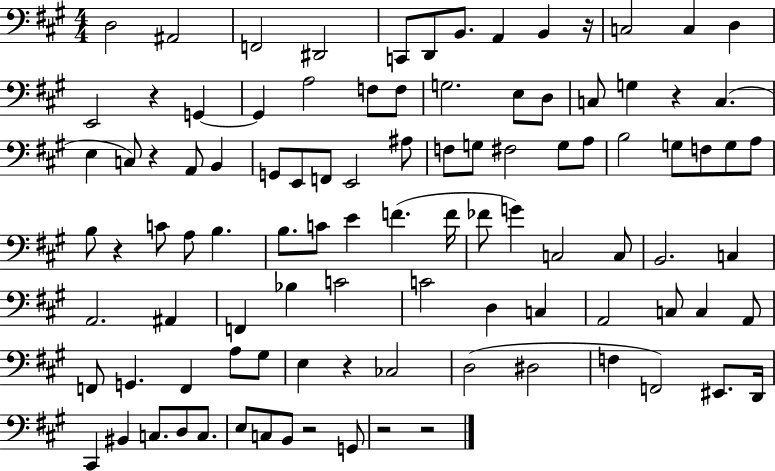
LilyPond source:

{
  \clef bass
  \numericTimeSignature
  \time 4/4
  \key a \major
  d2 ais,2 | f,2 dis,2 | c,8 d,8 b,8. a,4 b,4 r16 | c2 c4 d4 | \break e,2 r4 g,4~ | g,4 a2 f8 f8 | g2. e8 d8 | c8 g4 r4 c4.( | \break e4 c8) r4 a,8 b,4 | g,8 e,8 f,8 e,2 ais8 | f8 g8 fis2 g8 a8 | b2 g8 f8 g8 a8 | \break b8 r4 c'8 a8 b4. | b8. c'8 e'4 f'4.( f'16 | fes'8 g'4) c2 c8 | b,2. c4 | \break a,2. ais,4 | f,4 bes4 c'2 | c'2 d4 c4 | a,2 c8 c4 a,8 | \break f,8 g,4. f,4 a8 gis8 | e4 r4 ces2 | d2( dis2 | f4 f,2) eis,8. d,16 | \break cis,4 bis,4 c8. d8 c8. | e8 c8 b,8 r2 g,8 | r2 r2 | \bar "|."
}